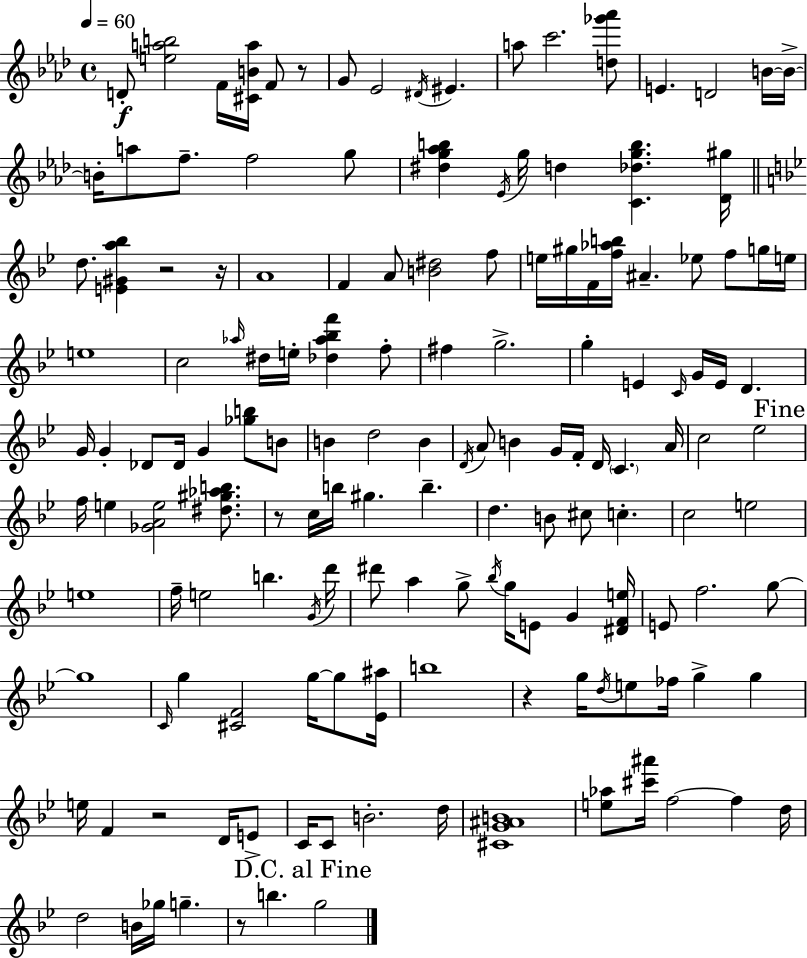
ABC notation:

X:1
T:
M:C
L:1/8
Q:1/4=60
K:Fm
!f!.=D [=e=a=b]4 F/2 [^C=B=a]/2 F z | G E4 {/^D/2} ^E3 | =a c'6 [=d_g'_a'] | =E3 =D4 =B/2- !accent!=B/2- |
.=B/2 =a !tenuto!f3/2 f4 g | [^dga=b]2 {/E/2} g/2 =d2 [C_dg=b]3 [_D^g]/2 ||
K:Bb
d3/2 [=E^Gab]2 z4 z/2 | A8 | F2 A [=B^d]4 f | =e/2 ^g/2 F/2 [f_a=b]/2 !tenuto!^A3 _e f =g/2 =e/2 |
=e8 | c4 {_a/2} ^d/2 .=e/2 [_d_abf']2 .f | ^f2 !accent!g6 | .g2 =E2 {C/2} G/2 =E/2 D3 |
G/2 .G2 _D _D/2 G2 [_g=b] =B | =B2 d4 =B2 | {/D/2} A =B2 G/2 .F/2 D/2 C3 A/2 | c4 e4 "^Fine"|
f/2 =e2 [_GA=e]4 [^d^g_a=b]3/2 | z c/2 =b/2 ^g3 !tenuto!=b3 | d3 =B ^c .=c3 | c4 =e4 |
=e8 | !tenuto!f/2 =e4 =b3 {/G/2} d'/2 | ^d' a2 !accent!g {/b/2} g/2 =E G2 [^DF=e]/2 | =E f6 g- |
g8 | {C/2} g2 [^CF]4 g/2- g [E^a]/2 | =b8 | z2 g/2 {/d/2} =e _f/2 !accent!g2 g2 |
=e/2 F2 z4 D/2 !accent!=E | C/2 C .=B6 d/2 | [^CG^A=B]8 | [=e_a] [^c'^a']/2 f4- f2 d/2 |
d4 =B/2 _g/2 !tenuto!=g3 | z =b3 g4 "^D.C. al Fine"|]